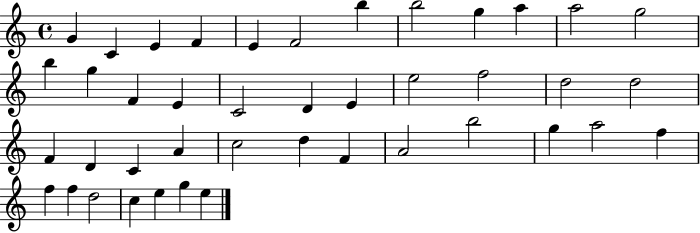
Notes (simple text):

G4/q C4/q E4/q F4/q E4/q F4/h B5/q B5/h G5/q A5/q A5/h G5/h B5/q G5/q F4/q E4/q C4/h D4/q E4/q E5/h F5/h D5/h D5/h F4/q D4/q C4/q A4/q C5/h D5/q F4/q A4/h B5/h G5/q A5/h F5/q F5/q F5/q D5/h C5/q E5/q G5/q E5/q